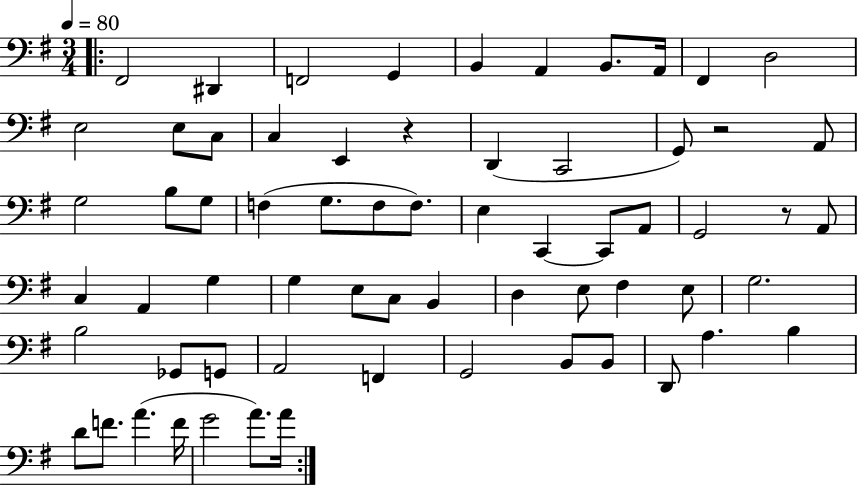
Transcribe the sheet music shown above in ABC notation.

X:1
T:
M:3/4
L:1/8
Q:1/4=80
K:G clef=bass
|: F,,4 ^D,,2 | =F,,4 G,,2 | B,,2 A,,2 B,,3/2 A,,/2 | F,,2 D,4 |
E,4 E, C, | C,2 E,,2 z2 | (D,,2 C,,4 | G,,) z4 A,, |
G,4 B, G, | (=F,2 G,3/2 =F, =F,3/2) | E,2 C,,2- C,, A,, | G,,4 z A,, |
C,2 A,,2 G,2 | G,2 E, C, B,,2 | D,2 E, F,2 E, | G,6 |
B,4 _G,, =G,, | A,,4 =F,,2 | G,,4 B,, B,, | D,, A,3 B,2 |
D =F3/2 (A3 =F/2 | G4 A3/2) A/2 :|